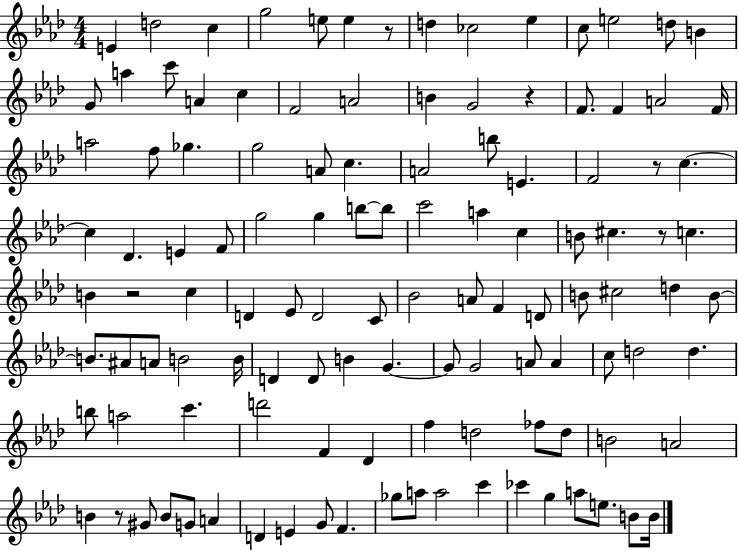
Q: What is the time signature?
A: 4/4